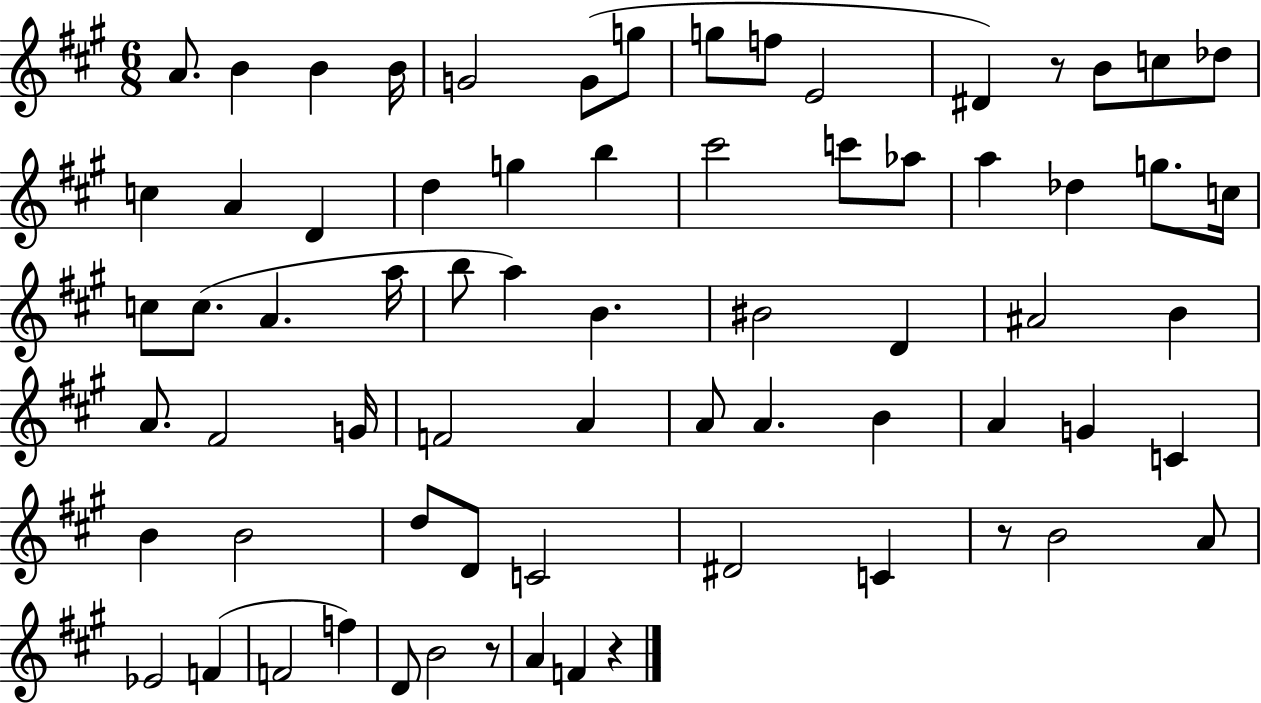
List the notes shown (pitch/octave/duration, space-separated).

A4/e. B4/q B4/q B4/s G4/h G4/e G5/e G5/e F5/e E4/h D#4/q R/e B4/e C5/e Db5/e C5/q A4/q D4/q D5/q G5/q B5/q C#6/h C6/e Ab5/e A5/q Db5/q G5/e. C5/s C5/e C5/e. A4/q. A5/s B5/e A5/q B4/q. B#4/h D4/q A#4/h B4/q A4/e. F#4/h G4/s F4/h A4/q A4/e A4/q. B4/q A4/q G4/q C4/q B4/q B4/h D5/e D4/e C4/h D#4/h C4/q R/e B4/h A4/e Eb4/h F4/q F4/h F5/q D4/e B4/h R/e A4/q F4/q R/q